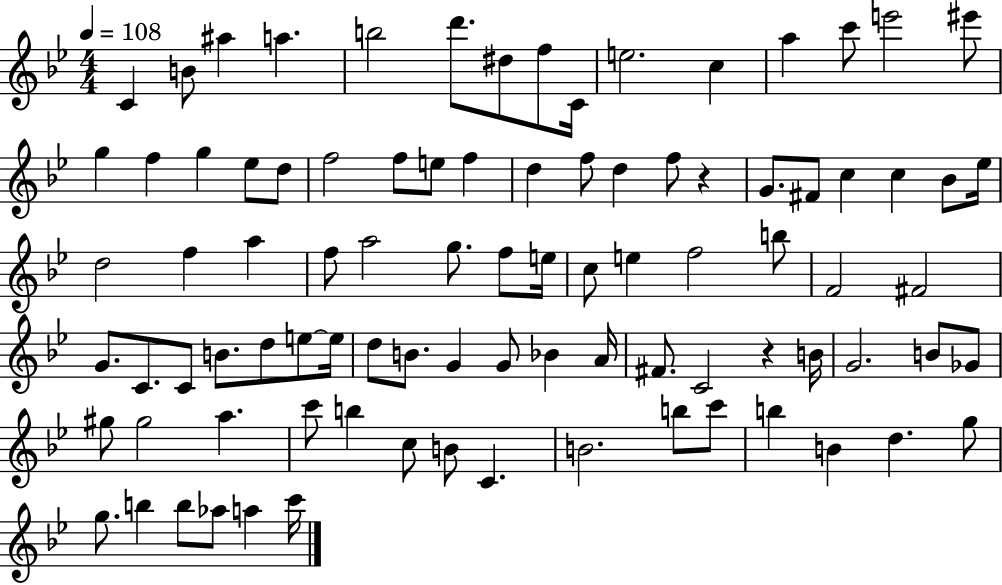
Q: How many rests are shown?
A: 2